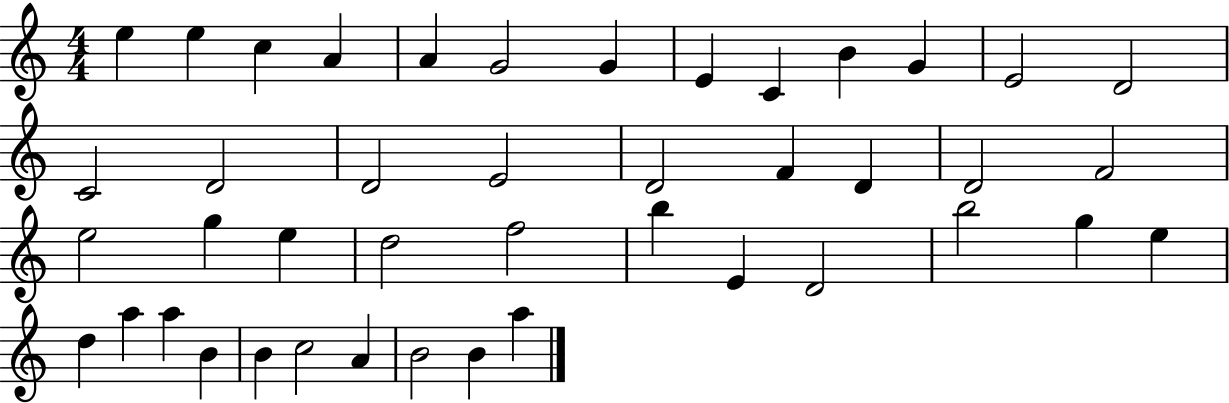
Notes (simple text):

E5/q E5/q C5/q A4/q A4/q G4/h G4/q E4/q C4/q B4/q G4/q E4/h D4/h C4/h D4/h D4/h E4/h D4/h F4/q D4/q D4/h F4/h E5/h G5/q E5/q D5/h F5/h B5/q E4/q D4/h B5/h G5/q E5/q D5/q A5/q A5/q B4/q B4/q C5/h A4/q B4/h B4/q A5/q